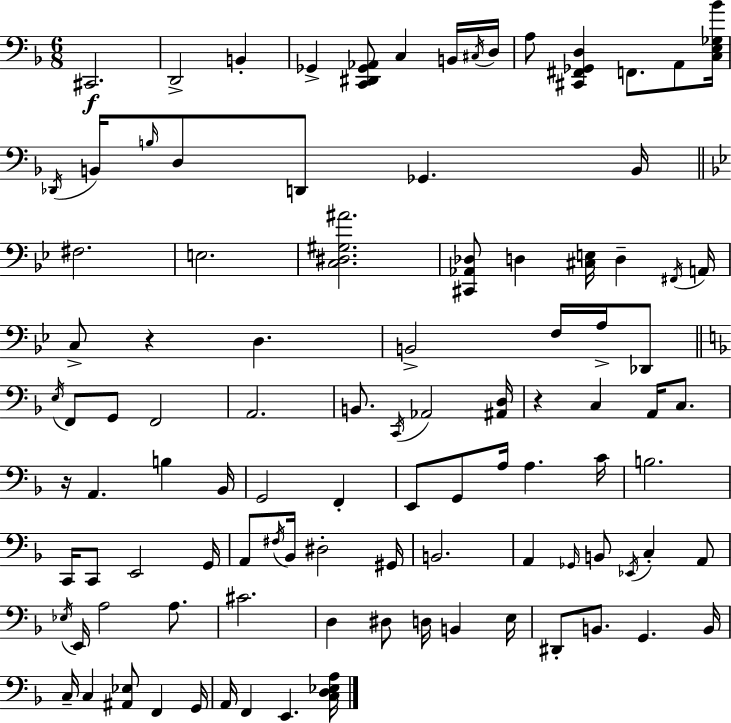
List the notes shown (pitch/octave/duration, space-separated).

C#2/h. D2/h B2/q Gb2/q [C2,D#2,Gb2,Ab2]/e C3/q B2/s {C#3/s} D3/s A3/e [C#2,F#2,Gb2,D3]/q F2/e. A2/e [C3,E3,Gb3,Bb4]/s {Db2/s} B2/s {B3/s} D3/e D2/e Gb2/q. B2/s F#3/h. E3/h. [C3,D#3,G#3,A#4]/h. [C#2,Ab2,Db3]/e D3/q [C#3,E3]/s D3/q {F#2/s} A2/s C3/e R/q D3/q. B2/h F3/s A3/s Db2/e {E3/s} F2/e G2/e F2/h A2/h. B2/e. {C2/s} Ab2/h [A#2,D3]/s R/q C3/q A2/s C3/e. R/s A2/q. B3/q Bb2/s G2/h F2/q E2/e G2/e A3/s A3/q. C4/s B3/h. C2/s C2/e E2/h G2/s A2/e {F#3/s} Bb2/s D#3/h G#2/s B2/h. A2/q {Gb2/s} B2/e {Eb2/s} C3/q A2/e {Eb3/s} E2/s A3/h A3/e. C#4/h. D3/q D#3/e D3/s B2/q E3/s D#2/e B2/e. G2/q. B2/s C3/s C3/q [A#2,Eb3]/e F2/q G2/s A2/s F2/q E2/q. [C3,D3,Eb3,A3]/s